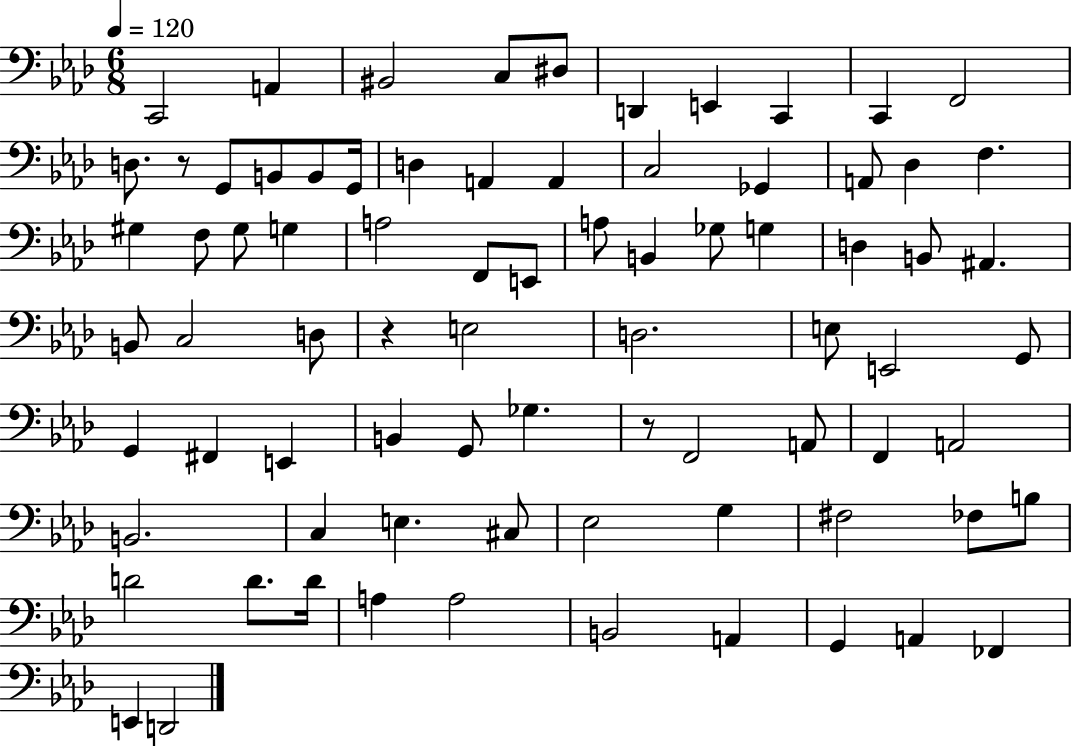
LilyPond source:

{
  \clef bass
  \numericTimeSignature
  \time 6/8
  \key aes \major
  \tempo 4 = 120
  c,2 a,4 | bis,2 c8 dis8 | d,4 e,4 c,4 | c,4 f,2 | \break d8. r8 g,8 b,8 b,8 g,16 | d4 a,4 a,4 | c2 ges,4 | a,8 des4 f4. | \break gis4 f8 gis8 g4 | a2 f,8 e,8 | a8 b,4 ges8 g4 | d4 b,8 ais,4. | \break b,8 c2 d8 | r4 e2 | d2. | e8 e,2 g,8 | \break g,4 fis,4 e,4 | b,4 g,8 ges4. | r8 f,2 a,8 | f,4 a,2 | \break b,2. | c4 e4. cis8 | ees2 g4 | fis2 fes8 b8 | \break d'2 d'8. d'16 | a4 a2 | b,2 a,4 | g,4 a,4 fes,4 | \break e,4 d,2 | \bar "|."
}